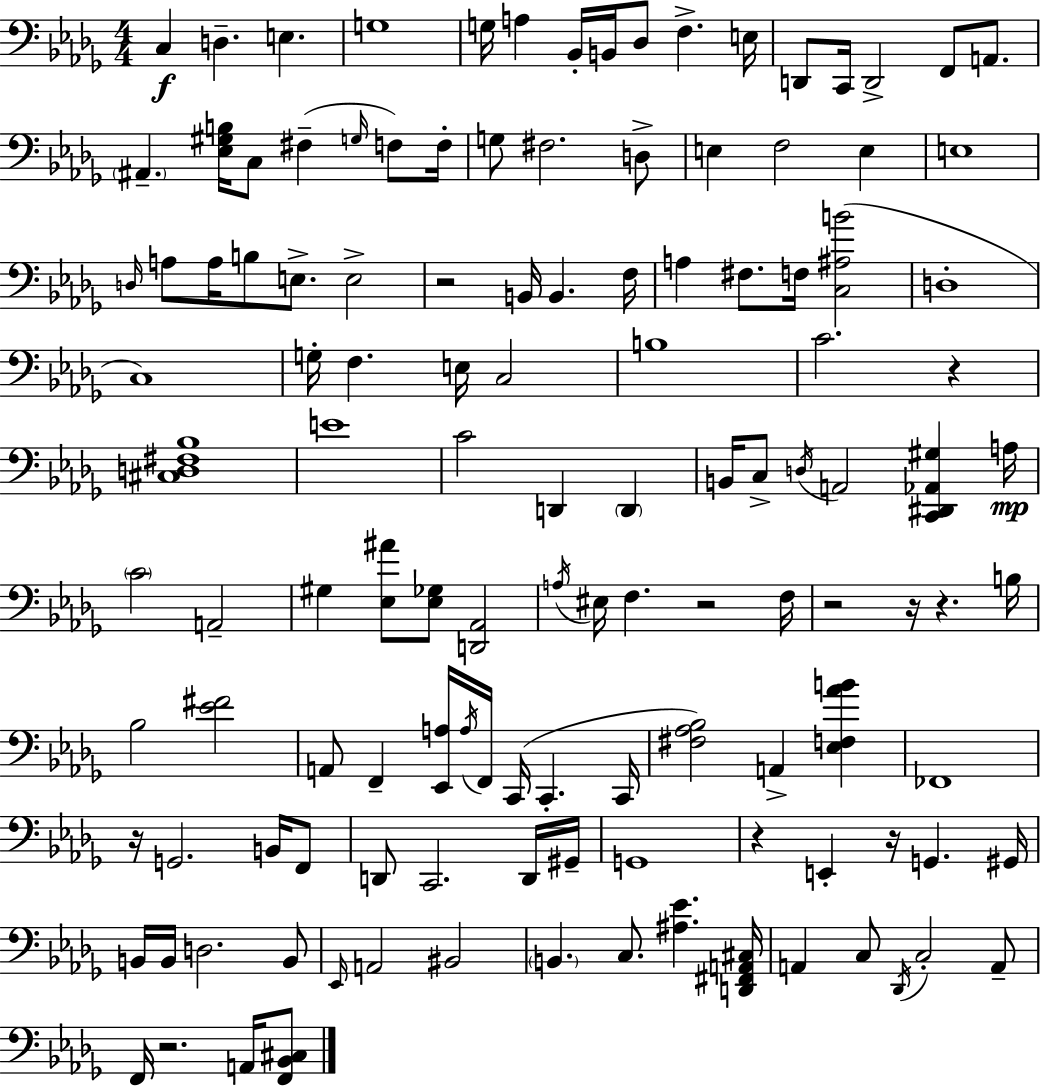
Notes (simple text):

C3/q D3/q. E3/q. G3/w G3/s A3/q Bb2/s B2/s Db3/e F3/q. E3/s D2/e C2/s D2/h F2/e A2/e. A#2/q. [Eb3,G#3,B3]/s C3/e F#3/q {G3/s} F3/e F3/s G3/e F#3/h. D3/e E3/q F3/h E3/q E3/w {D3/s} A3/e A3/s B3/e E3/e. E3/h R/h B2/s B2/q. F3/s A3/q F#3/e. F3/s [C3,A#3,B4]/h D3/w C3/w G3/s F3/q. E3/s C3/h B3/w C4/h. R/q [C#3,D3,F#3,Bb3]/w E4/w C4/h D2/q D2/q B2/s C3/e {D3/s} A2/h [C2,D#2,Ab2,G#3]/q A3/s C4/h A2/h G#3/q [Eb3,A#4]/e [Eb3,Gb3]/e [D2,Ab2]/h {A3/s} E#3/s F3/q. R/h F3/s R/h R/s R/q. B3/s Bb3/h [Eb4,F#4]/h A2/e F2/q [Eb2,A3]/s {A3/s} F2/s C2/s C2/q. C2/s [F#3,Ab3,Bb3]/h A2/q [Eb3,F3,Ab4,B4]/q Fb2/w R/s G2/h. B2/s F2/e D2/e C2/h. D2/s G#2/s G2/w R/q E2/q R/s G2/q. G#2/s B2/s B2/s D3/h. B2/e {Eb2/s} A2/h B#2/h B2/q. C3/e. [A#3,Eb4]/q. [D2,F#2,A2,C#3]/s A2/q C3/e {Db2/s} C3/h A2/e F2/s R/h. A2/s [F2,Bb2,C#3]/e